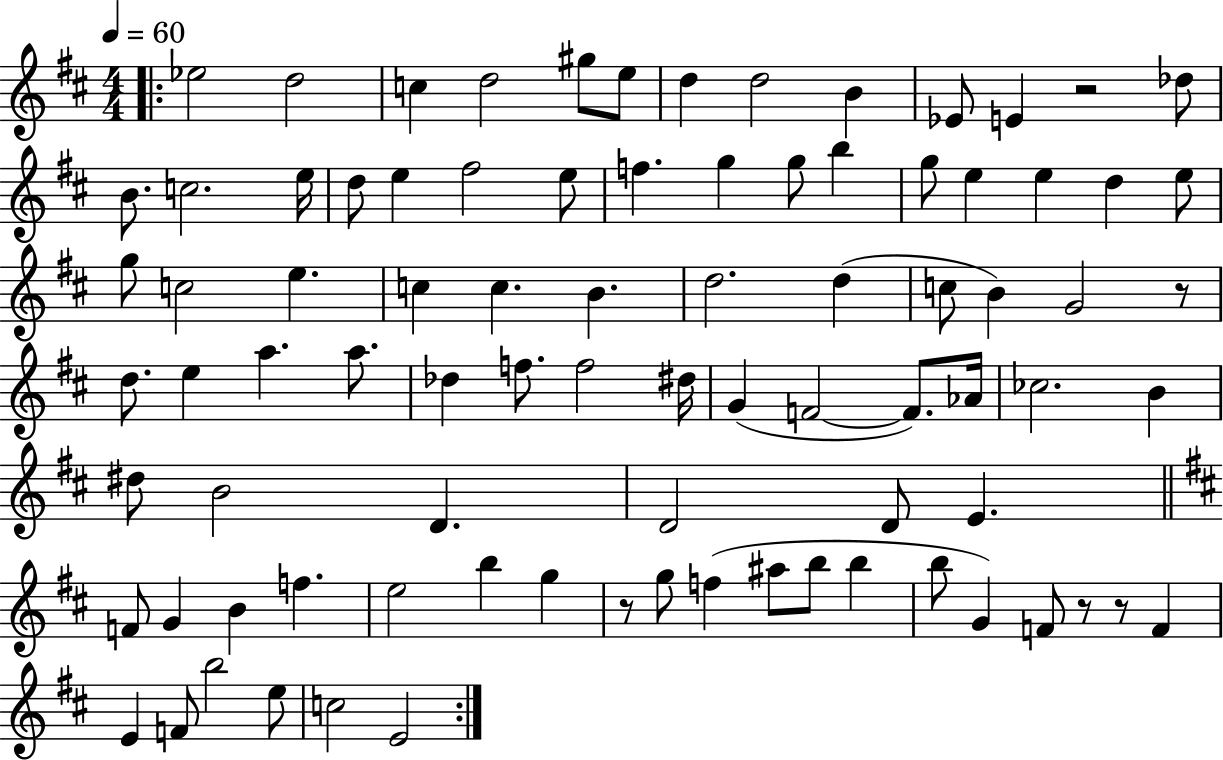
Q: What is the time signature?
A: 4/4